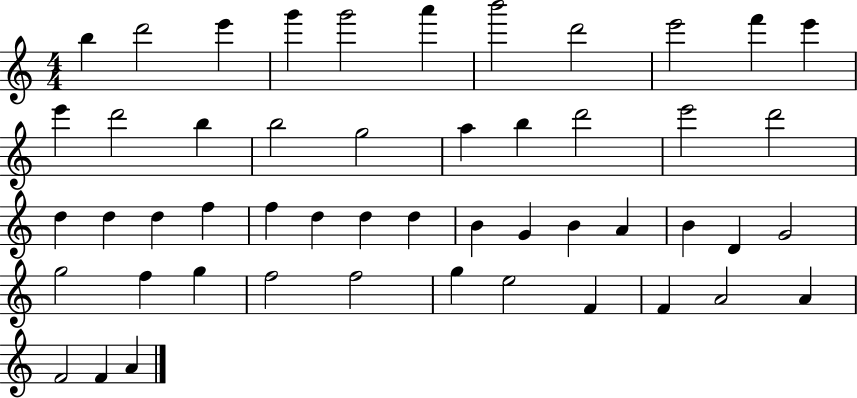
X:1
T:
M:4/4
L:1/8
K:C
b2 d'4 e'2 | g'2 g'4 a'2 | b'4 d'4 | e'4 f'2 e'2 |
e'2 d'4 b2 | b4 g4 | a2 b2 d'4 | e'4 d'4 |
d2 d2 d2 f2 | f2 d2 d2 d2 | B2 G2 B2 A2 | B2 D2 G4 |
g4 f2 g2 | f4 f4 | g2 e4 F2 | F2 A4 A2 |
F4 F2 A2 |]